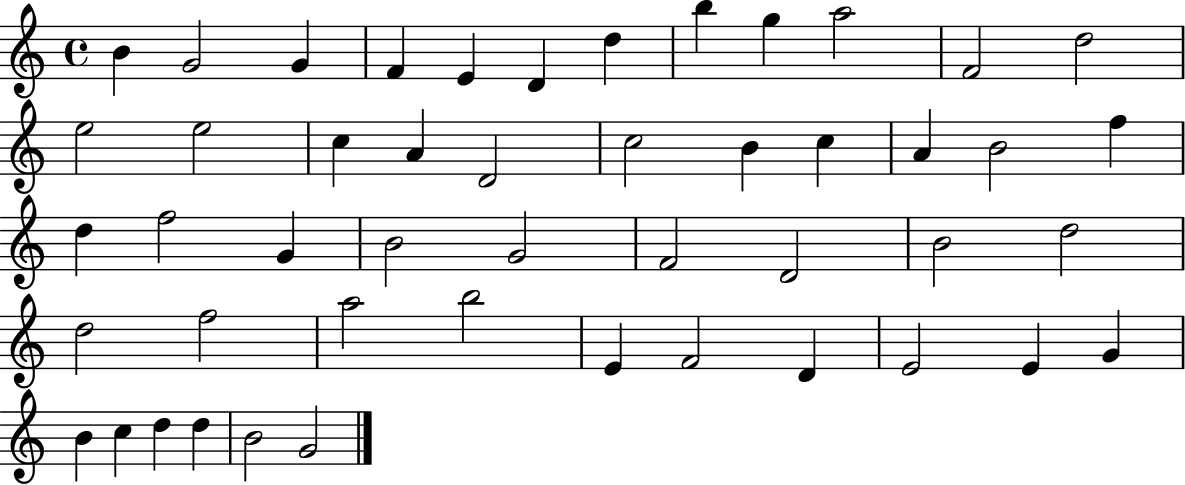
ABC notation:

X:1
T:
M:C
L:1/8
K:C
B2 G4 G2 | F2 E2 D2 d2 | b2 g2 a4 | F4 d4 |
e4 e4 | c2 A2 D4 | c4 B2 c2 | A2 B4 f2 |
d2 f4 G2 | B4 G4 | F4 D4 | B4 d4 |
d4 f4 | a4 b4 | E2 F4 D2 | E4 E2 G2 |
B2 c2 d2 d2 | B4 G4 |]